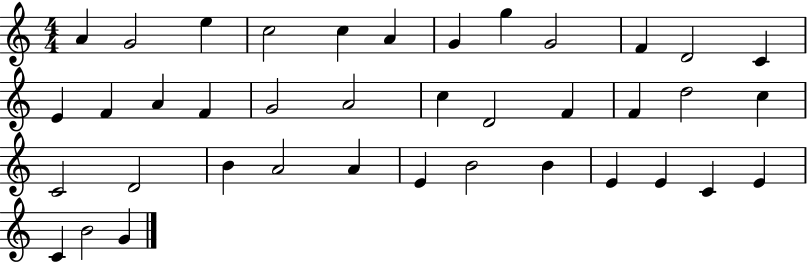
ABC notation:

X:1
T:
M:4/4
L:1/8
K:C
A2 G4 e2 | c4 c2 A2 | G2 g2 G4 | F2 D4 C2 |
E2 F2 A2 F2 | G4 A4 | c2 D4 F2 | F2 d4 c2 |
C4 D4 | B2 A4 A2 | E2 B4 B2 | E2 E2 C2 E2 |
C2 B4 G2 |]